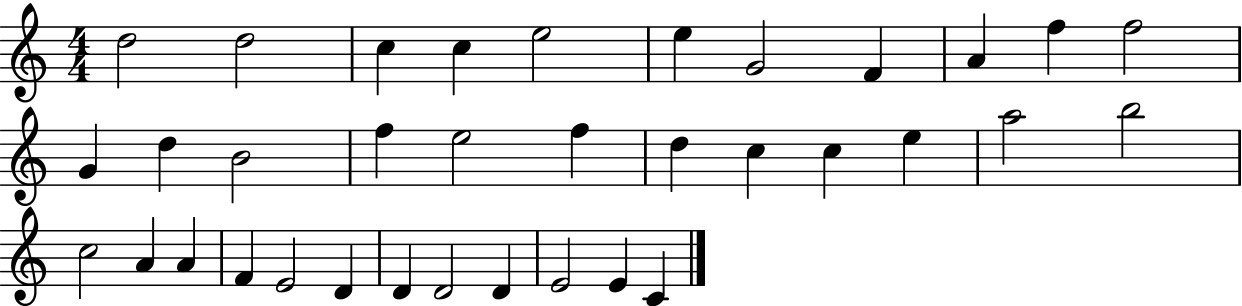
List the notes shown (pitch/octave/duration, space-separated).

D5/h D5/h C5/q C5/q E5/h E5/q G4/h F4/q A4/q F5/q F5/h G4/q D5/q B4/h F5/q E5/h F5/q D5/q C5/q C5/q E5/q A5/h B5/h C5/h A4/q A4/q F4/q E4/h D4/q D4/q D4/h D4/q E4/h E4/q C4/q